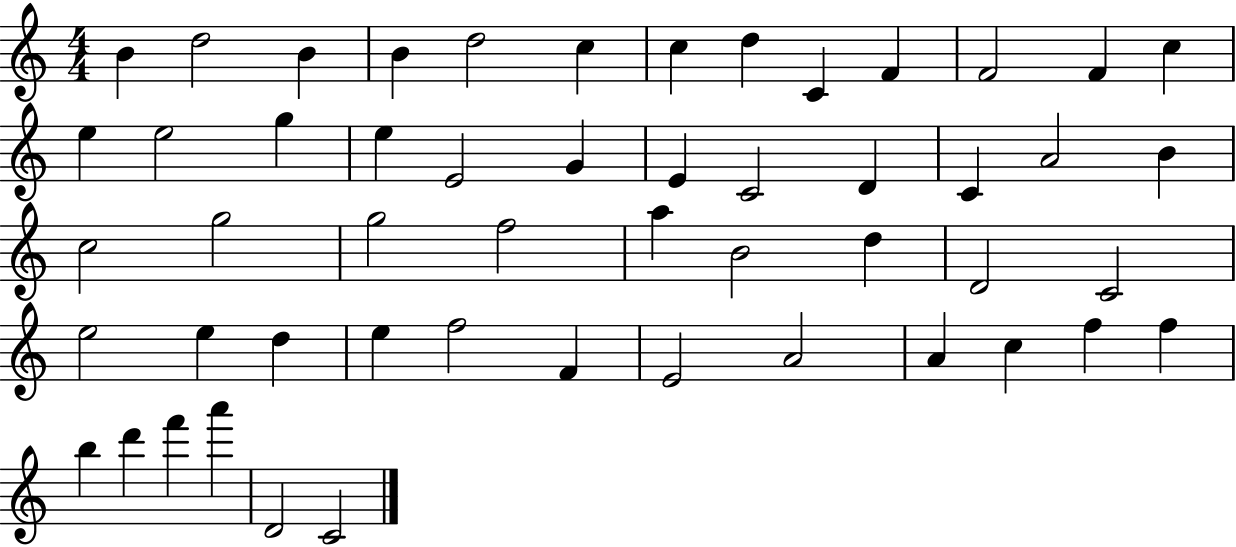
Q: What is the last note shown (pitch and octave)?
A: C4